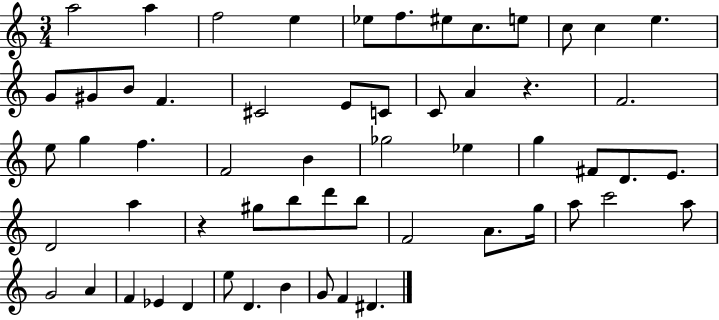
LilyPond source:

{
  \clef treble
  \numericTimeSignature
  \time 3/4
  \key c \major
  a''2 a''4 | f''2 e''4 | ees''8 f''8. eis''8 c''8. e''8 | c''8 c''4 e''4. | \break g'8 gis'8 b'8 f'4. | cis'2 e'8 c'8 | c'8 a'4 r4. | f'2. | \break e''8 g''4 f''4. | f'2 b'4 | ges''2 ees''4 | g''4 fis'8 d'8. e'8. | \break d'2 a''4 | r4 gis''8 b''8 d'''8 b''8 | f'2 a'8. g''16 | a''8 c'''2 a''8 | \break g'2 a'4 | f'4 ees'4 d'4 | e''8 d'4. b'4 | g'8 f'4 dis'4. | \break \bar "|."
}